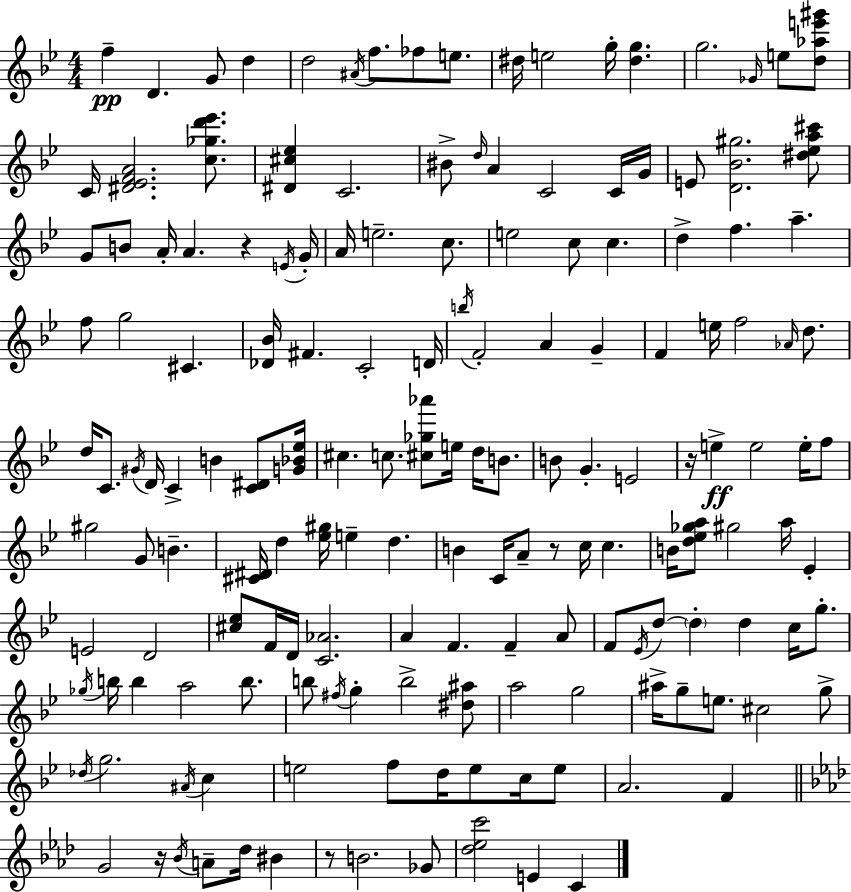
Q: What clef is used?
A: treble